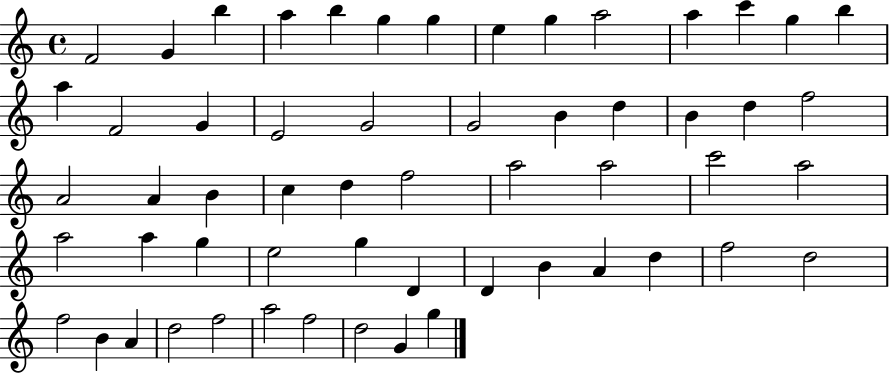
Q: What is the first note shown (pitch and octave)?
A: F4